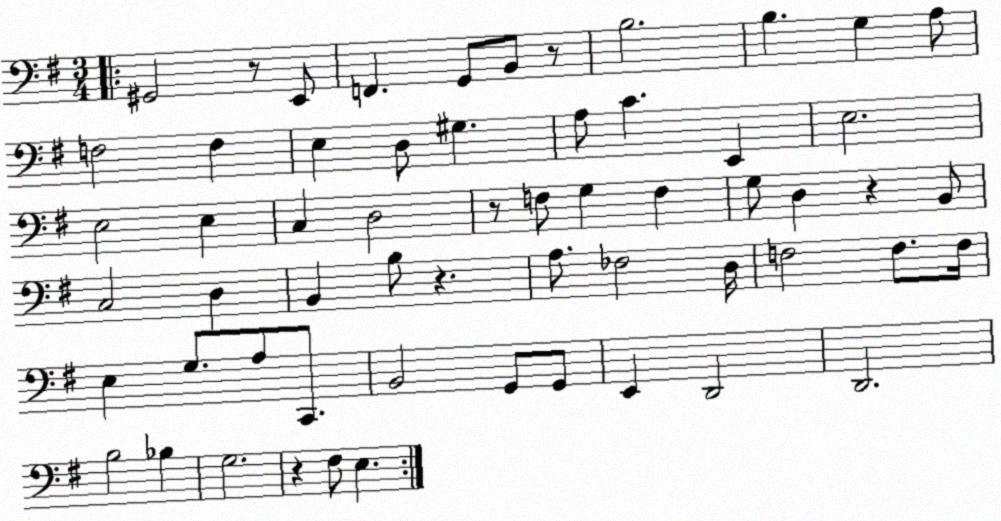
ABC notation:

X:1
T:
M:3/4
L:1/8
K:G clef=bass
|: ^G,,4 z E,, | =F,,3 G,, B,, z | B,6 | B,3 G,2 A, |
=F,4 =F,2 | E,2 D, ^G,3 | A, C3 E,,2 | E,6 |
E,4 E,2 | C,2 D,4 | z =F, G,2 =F,2 | G, D,2 z2 B,, |
C,4 D,2 | B,,2 B, z3 | A,3/2 _F,4 D,/2 | =F,4 =F,3/2 =F,/2 |
E,2 G,3/2 A, C,,3/2 | B,,4 G,, G,, | E,,2 D,,4 | D,,6 |
B,4 _B,2 | G,6 | z2 F, E,3 :|